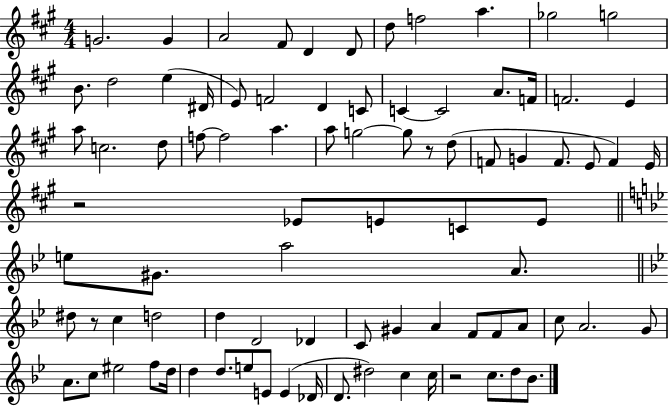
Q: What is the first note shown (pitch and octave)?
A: G4